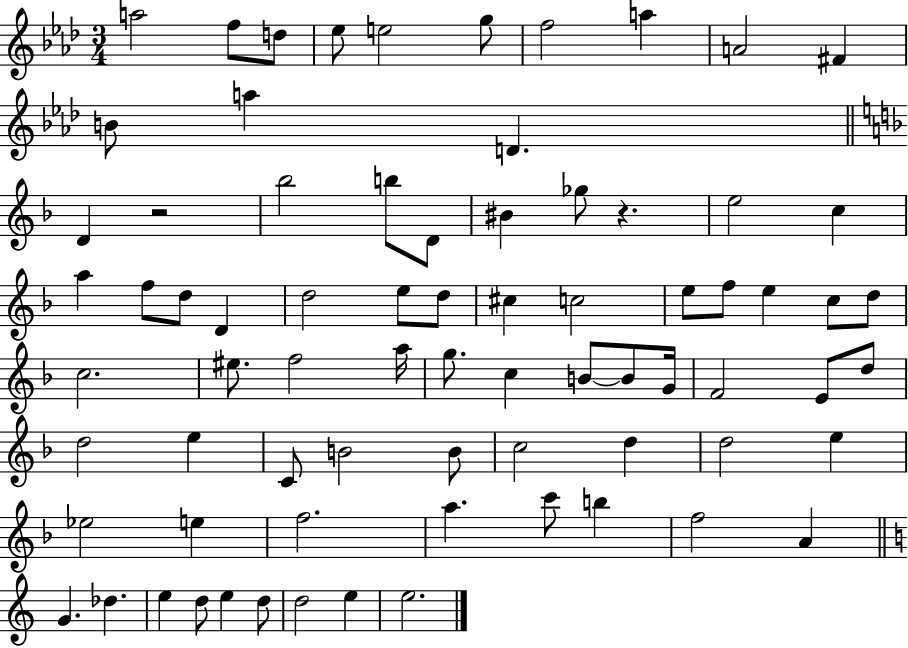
A5/h F5/e D5/e Eb5/e E5/h G5/e F5/h A5/q A4/h F#4/q B4/e A5/q D4/q. D4/q R/h Bb5/h B5/e D4/e B#4/q Gb5/e R/q. E5/h C5/q A5/q F5/e D5/e D4/q D5/h E5/e D5/e C#5/q C5/h E5/e F5/e E5/q C5/e D5/e C5/h. E#5/e. F5/h A5/s G5/e. C5/q B4/e B4/e G4/s F4/h E4/e D5/e D5/h E5/q C4/e B4/h B4/e C5/h D5/q D5/h E5/q Eb5/h E5/q F5/h. A5/q. C6/e B5/q F5/h A4/q G4/q. Db5/q. E5/q D5/e E5/q D5/e D5/h E5/q E5/h.